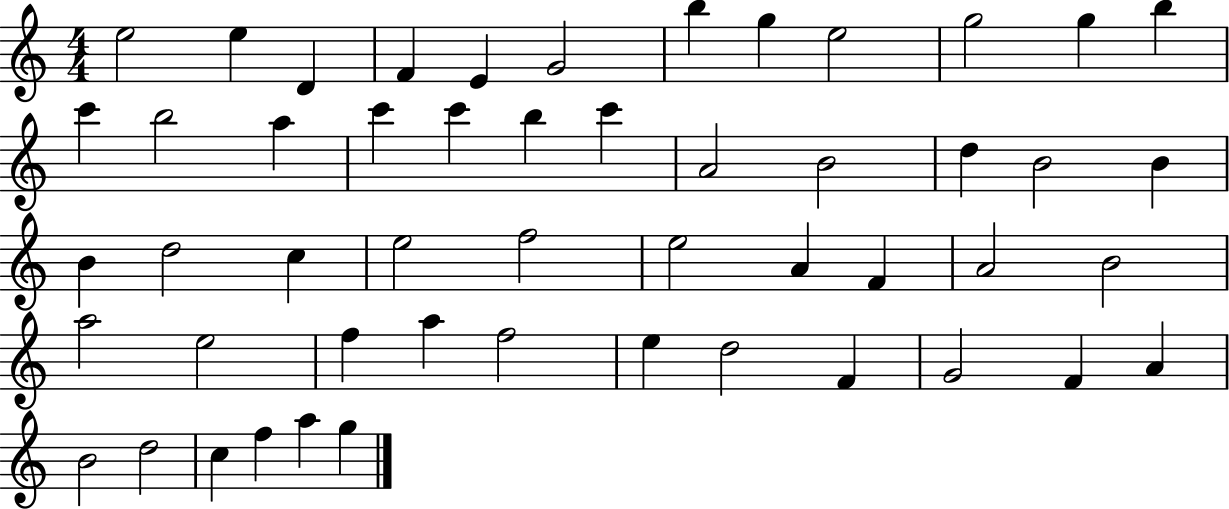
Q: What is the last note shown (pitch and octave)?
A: G5